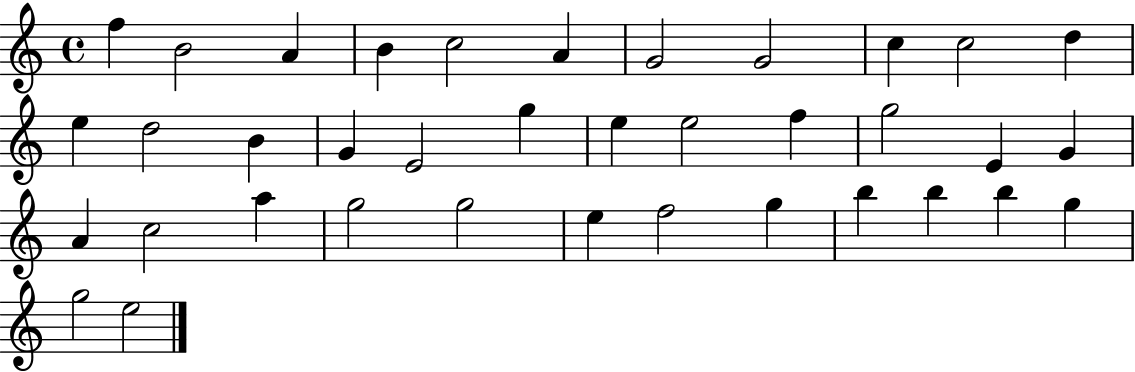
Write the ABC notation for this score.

X:1
T:
M:C
L:1/8
K:C
f2 B4 A2 | B2 c4 A2 | G4 G4 | c2 c4 d2 |
e2 d4 B2 | G2 E4 g2 | e2 e4 f2 | g4 E2 G2 |
A2 c4 a2 | g4 g4 | e2 f4 g2 | b2 b2 b2 g2 |
g4 e4 |]